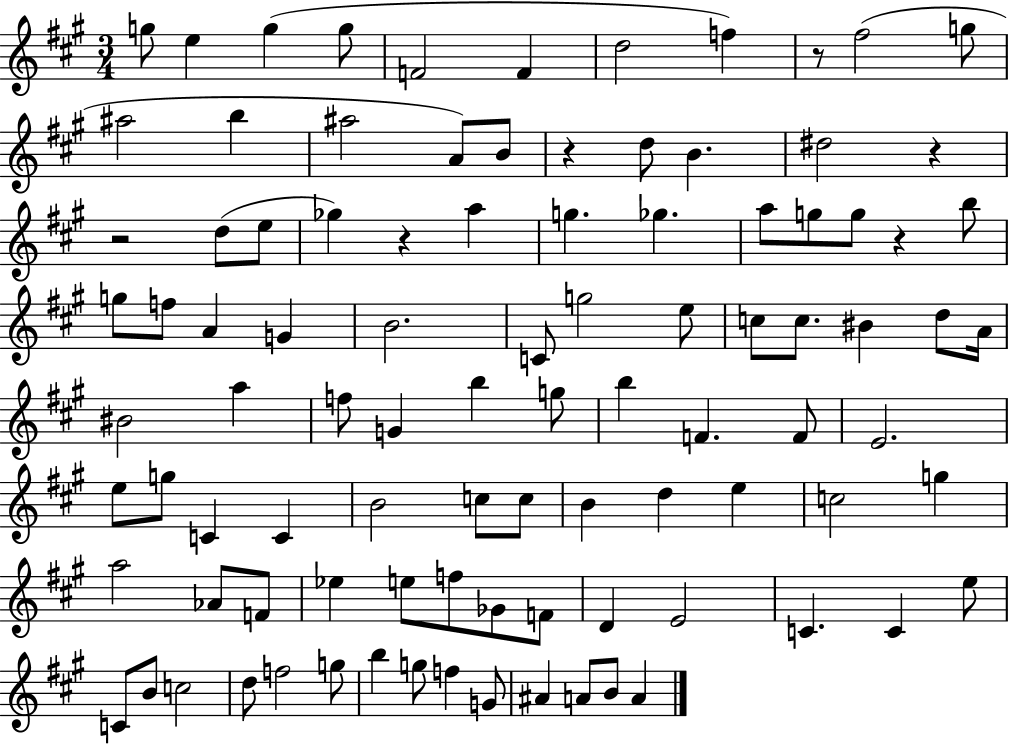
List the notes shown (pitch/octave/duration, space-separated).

G5/e E5/q G5/q G5/e F4/h F4/q D5/h F5/q R/e F#5/h G5/e A#5/h B5/q A#5/h A4/e B4/e R/q D5/e B4/q. D#5/h R/q R/h D5/e E5/e Gb5/q R/q A5/q G5/q. Gb5/q. A5/e G5/e G5/e R/q B5/e G5/e F5/e A4/q G4/q B4/h. C4/e G5/h E5/e C5/e C5/e. B#4/q D5/e A4/s B#4/h A5/q F5/e G4/q B5/q G5/e B5/q F4/q. F4/e E4/h. E5/e G5/e C4/q C4/q B4/h C5/e C5/e B4/q D5/q E5/q C5/h G5/q A5/h Ab4/e F4/e Eb5/q E5/e F5/e Gb4/e F4/e D4/q E4/h C4/q. C4/q E5/e C4/e B4/e C5/h D5/e F5/h G5/e B5/q G5/e F5/q G4/e A#4/q A4/e B4/e A4/q